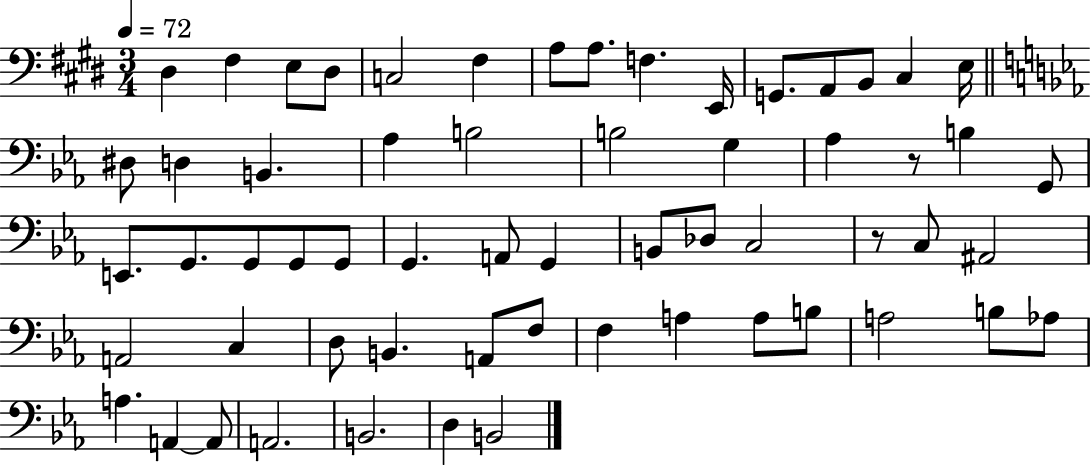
D#3/q F#3/q E3/e D#3/e C3/h F#3/q A3/e A3/e. F3/q. E2/s G2/e. A2/e B2/e C#3/q E3/s D#3/e D3/q B2/q. Ab3/q B3/h B3/h G3/q Ab3/q R/e B3/q G2/e E2/e. G2/e. G2/e G2/e G2/e G2/q. A2/e G2/q B2/e Db3/e C3/h R/e C3/e A#2/h A2/h C3/q D3/e B2/q. A2/e F3/e F3/q A3/q A3/e B3/e A3/h B3/e Ab3/e A3/q. A2/q A2/e A2/h. B2/h. D3/q B2/h